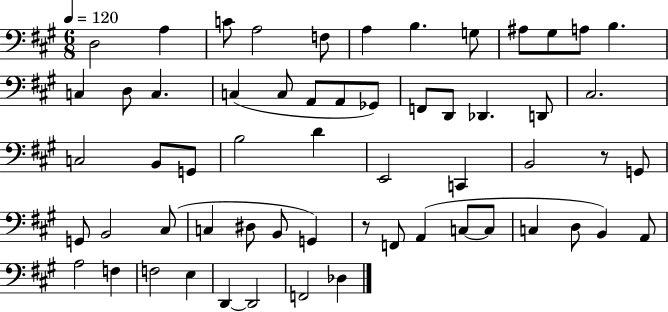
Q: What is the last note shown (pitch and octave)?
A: Db3